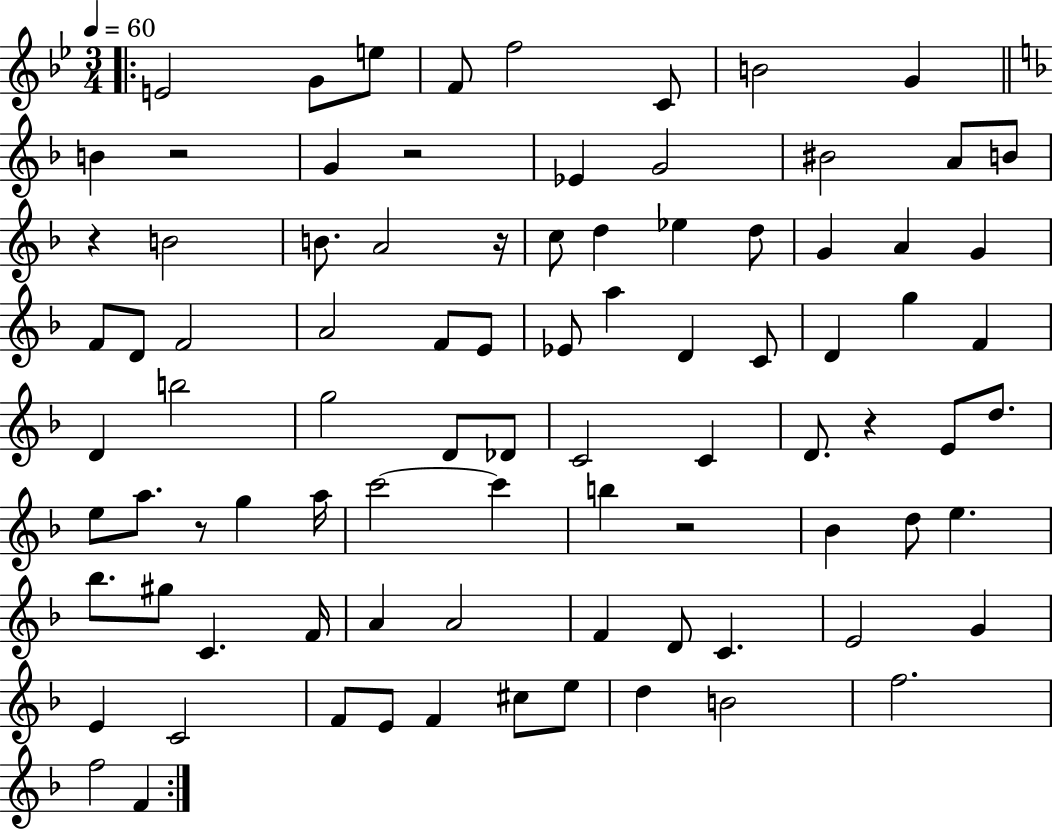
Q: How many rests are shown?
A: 7